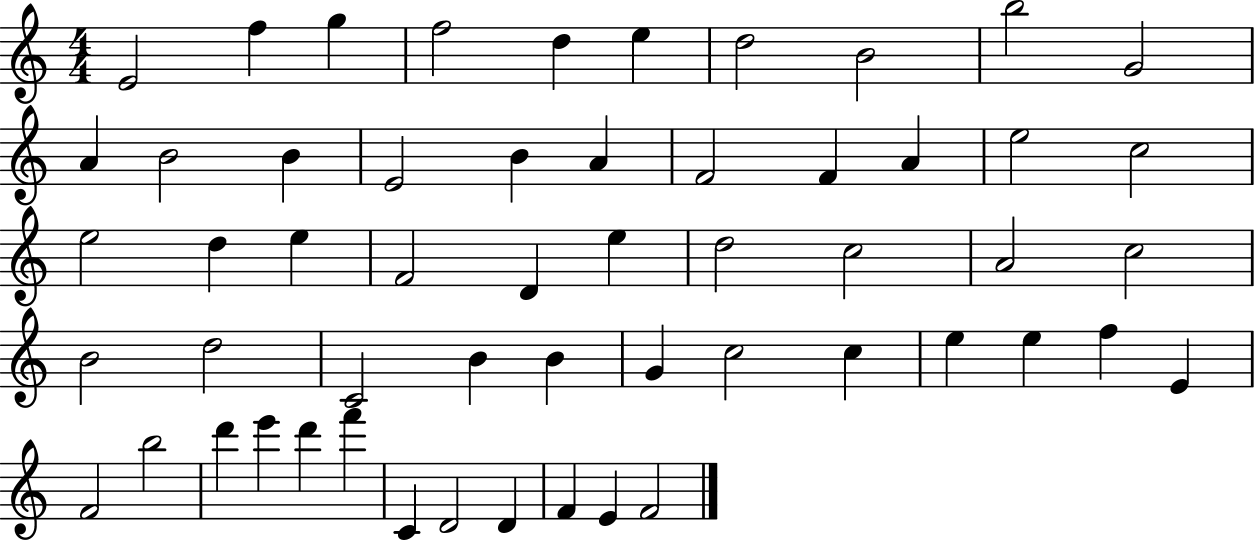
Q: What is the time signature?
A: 4/4